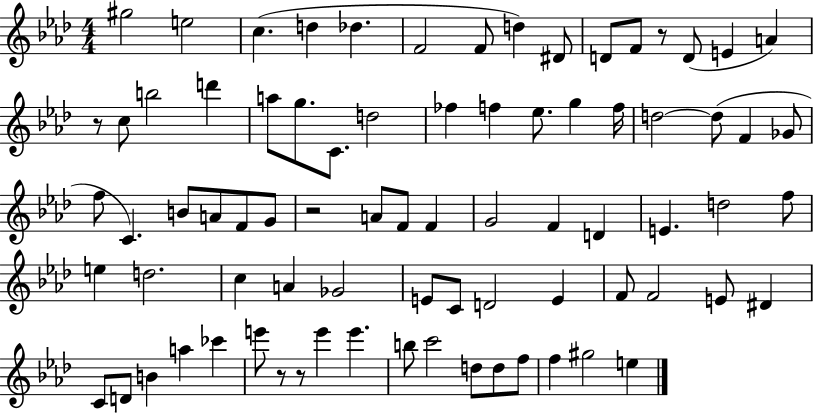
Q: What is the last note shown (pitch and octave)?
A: E5